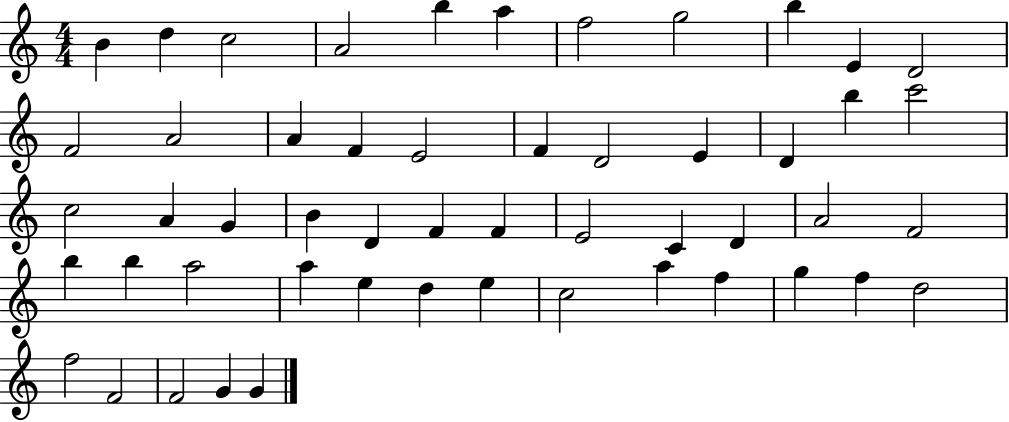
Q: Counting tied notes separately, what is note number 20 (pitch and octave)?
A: D4